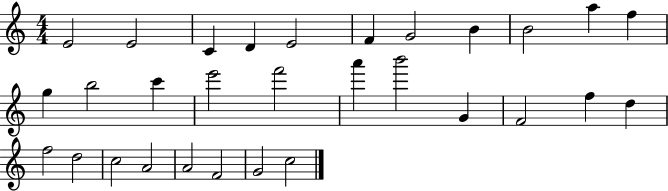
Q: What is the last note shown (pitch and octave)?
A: C5